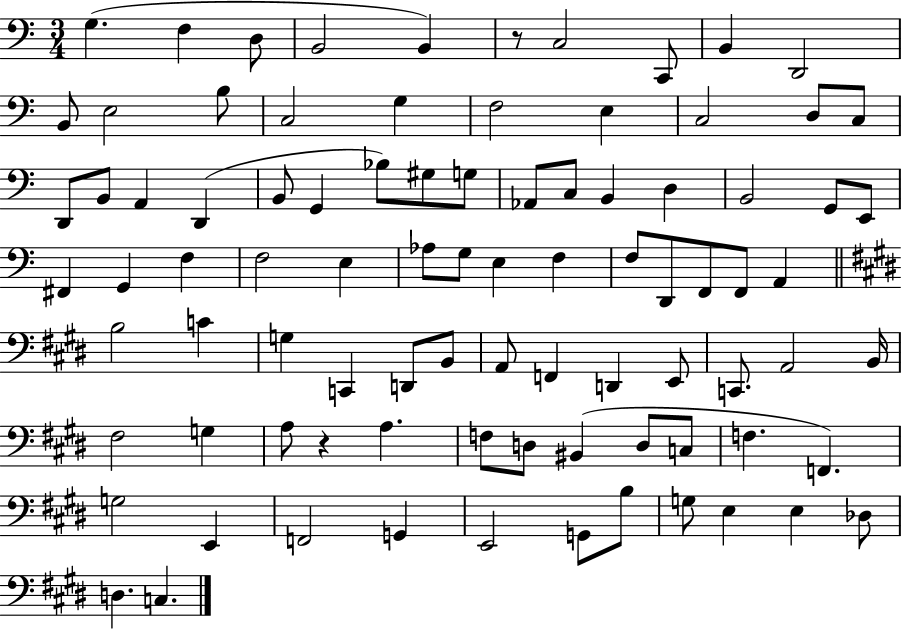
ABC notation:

X:1
T:
M:3/4
L:1/8
K:C clef=bass
(G,3 F,2 D, | B,,4 B,,2) | z C,4 C,, | B,,2 D,,4 |
B,, E,4 B, | C,4 G,2 | F,4 E,2 | C,4 D, C, |
D,, B,, A,,2 (D,,2 | B,, G,,2 _B,) ^G, =G, | _A,, C, B,,2 D,2 | B,,4 G,, E,, |
^F,,2 G,,2 =F,2 | F,4 E,2 | _A, G, E,2 F,2 | F, D,, F,, F,, A,,2 ||
K:E clef=bass
B,4 =C2 | =G,2 =C,,2 =D,, B,, | A,, =F,,2 =D,,2 E,, | =C,,3/2 A,,4 B,,/2 |
F,4 =G,2 | A, z2 A,3 | =F, =D, (^B,,2 =D, =C, | =F,3 =F,,3) |
=G,4 E,,2 | =F,,4 =G,,2 | E,,4 =G,, B, | =G, E,2 E,2 _D, |
=D,3 =C,3 |]